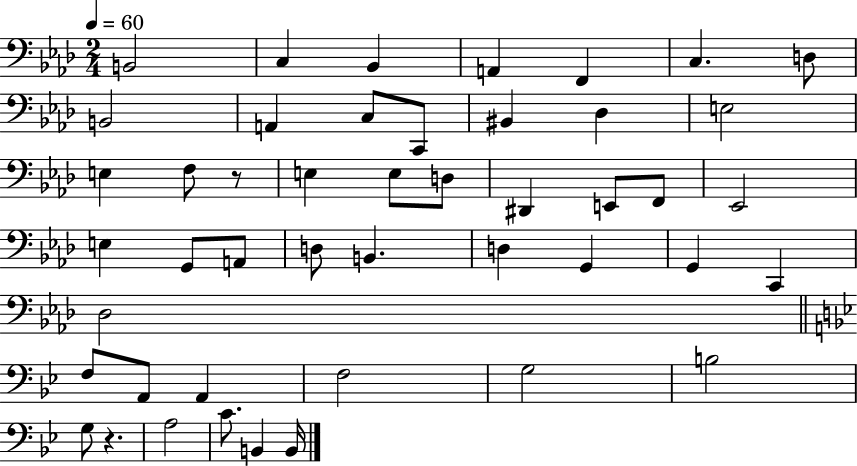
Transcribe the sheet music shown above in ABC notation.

X:1
T:
M:2/4
L:1/8
Q:1/4=60
K:Ab clef=bass
=B,,4 | C,2 B,,2 | =A,,2 F,,2 | C,3 =D, |
=B,,4 | =A,,2 C, C,, | ^B,,2 D,2 | =E,4 |
=E,2 F, z | =E,2 =E, =D, | ^D,,2 =E,, F,, | E,,4 |
=E,2 G,, =A,, | =D, =B,,3 | =D,2 G,,2 | G,,2 C,,2 |
D,4 ||
K:Bb clef=bass
F, A,, A,,2 | F,4 | G,4 | =B,4 |
G, z3 | A,4 | C3/2 =B,,2 =B,,/2 |]